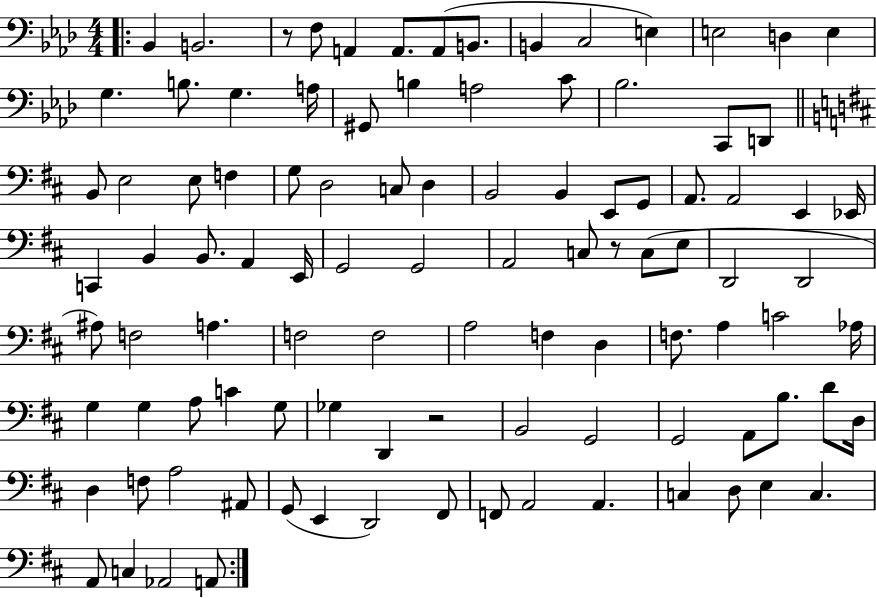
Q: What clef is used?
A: bass